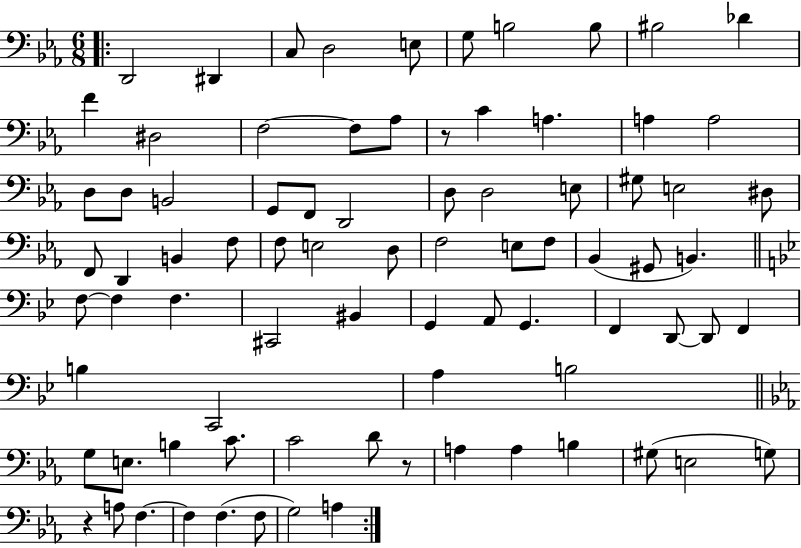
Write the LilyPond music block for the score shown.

{
  \clef bass
  \numericTimeSignature
  \time 6/8
  \key ees \major
  \repeat volta 2 { \bar ".|:" d,2 dis,4 | c8 d2 e8 | g8 b2 b8 | bis2 des'4 | \break f'4 dis2 | f2~ f8 aes8 | r8 c'4 a4. | a4 a2 | \break d8 d8 b,2 | g,8 f,8 d,2 | d8 d2 e8 | gis8 e2 dis8 | \break f,8 d,4 b,4 f8 | f8 e2 d8 | f2 e8 f8 | bes,4( gis,8 b,4.) | \break \bar "||" \break \key bes \major f8~ f4 f4. | cis,2 bis,4 | g,4 a,8 g,4. | f,4 d,8~ d,8 f,4 | \break b4 c,2 | a4 b2 | \bar "||" \break \key ees \major g8 e8. b4 c'8. | c'2 d'8 r8 | a4 a4 b4 | gis8( e2 g8) | \break r4 a8 f4.~ | f4 f4.( f8 | g2) a4 | }
}